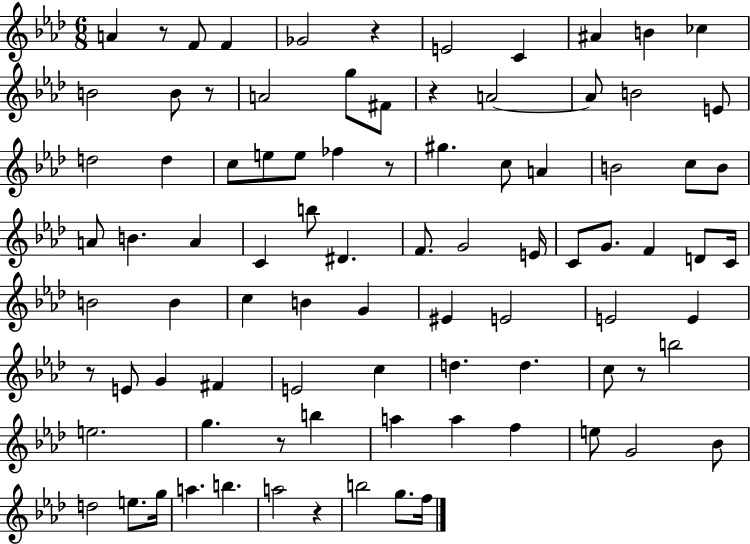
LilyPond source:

{
  \clef treble
  \numericTimeSignature
  \time 6/8
  \key aes \major
  a'4 r8 f'8 f'4 | ges'2 r4 | e'2 c'4 | ais'4 b'4 ces''4 | \break b'2 b'8 r8 | a'2 g''8 fis'8 | r4 a'2~ | a'8 b'2 e'8 | \break d''2 d''4 | c''8 e''8 e''8 fes''4 r8 | gis''4. c''8 a'4 | b'2 c''8 b'8 | \break a'8 b'4. a'4 | c'4 b''8 dis'4. | f'8. g'2 e'16 | c'8 g'8. f'4 d'8 c'16 | \break b'2 b'4 | c''4 b'4 g'4 | eis'4 e'2 | e'2 e'4 | \break r8 e'8 g'4 fis'4 | e'2 c''4 | d''4. d''4. | c''8 r8 b''2 | \break e''2. | g''4. r8 b''4 | a''4 a''4 f''4 | e''8 g'2 bes'8 | \break d''2 e''8. g''16 | a''4. b''4. | a''2 r4 | b''2 g''8. f''16 | \break \bar "|."
}